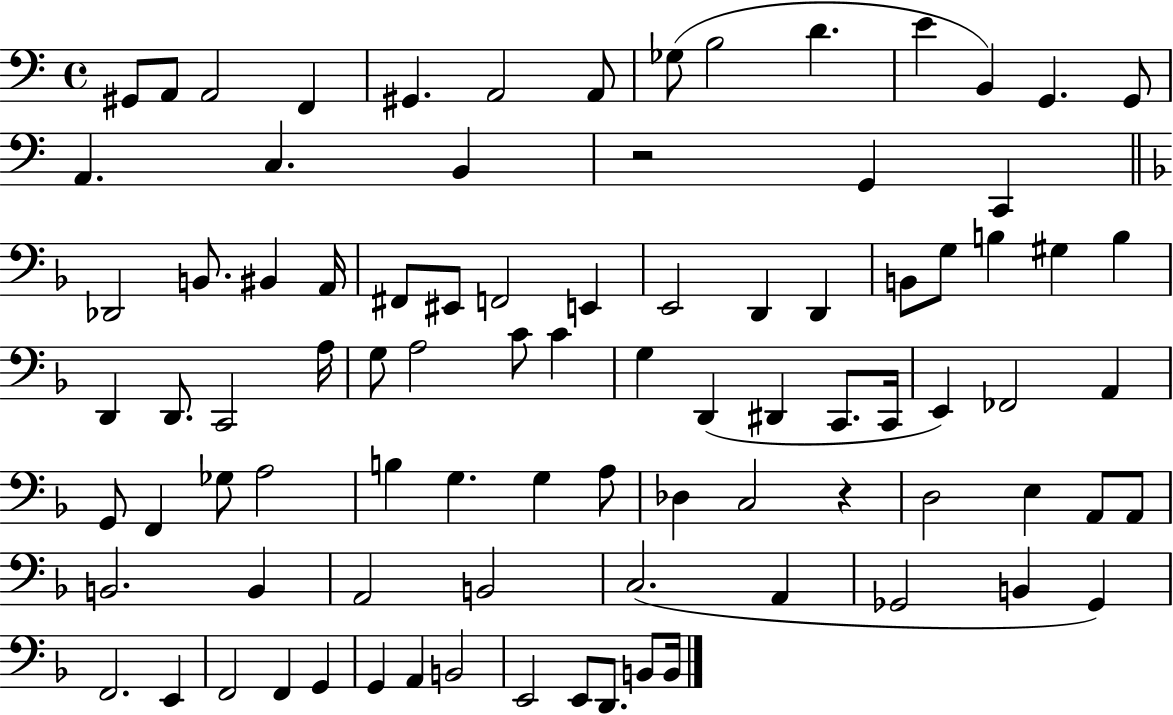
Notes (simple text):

G#2/e A2/e A2/h F2/q G#2/q. A2/h A2/e Gb3/e B3/h D4/q. E4/q B2/q G2/q. G2/e A2/q. C3/q. B2/q R/h G2/q C2/q Db2/h B2/e. B#2/q A2/s F#2/e E#2/e F2/h E2/q E2/h D2/q D2/q B2/e G3/e B3/q G#3/q B3/q D2/q D2/e. C2/h A3/s G3/e A3/h C4/e C4/q G3/q D2/q D#2/q C2/e. C2/s E2/q Fb2/h A2/q G2/e F2/q Gb3/e A3/h B3/q G3/q. G3/q A3/e Db3/q C3/h R/q D3/h E3/q A2/e A2/e B2/h. B2/q A2/h B2/h C3/h. A2/q Gb2/h B2/q Gb2/q F2/h. E2/q F2/h F2/q G2/q G2/q A2/q B2/h E2/h E2/e D2/e. B2/e B2/s